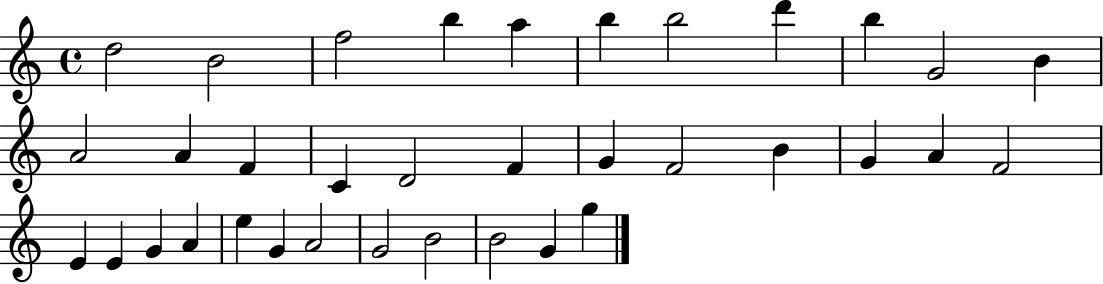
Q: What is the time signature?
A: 4/4